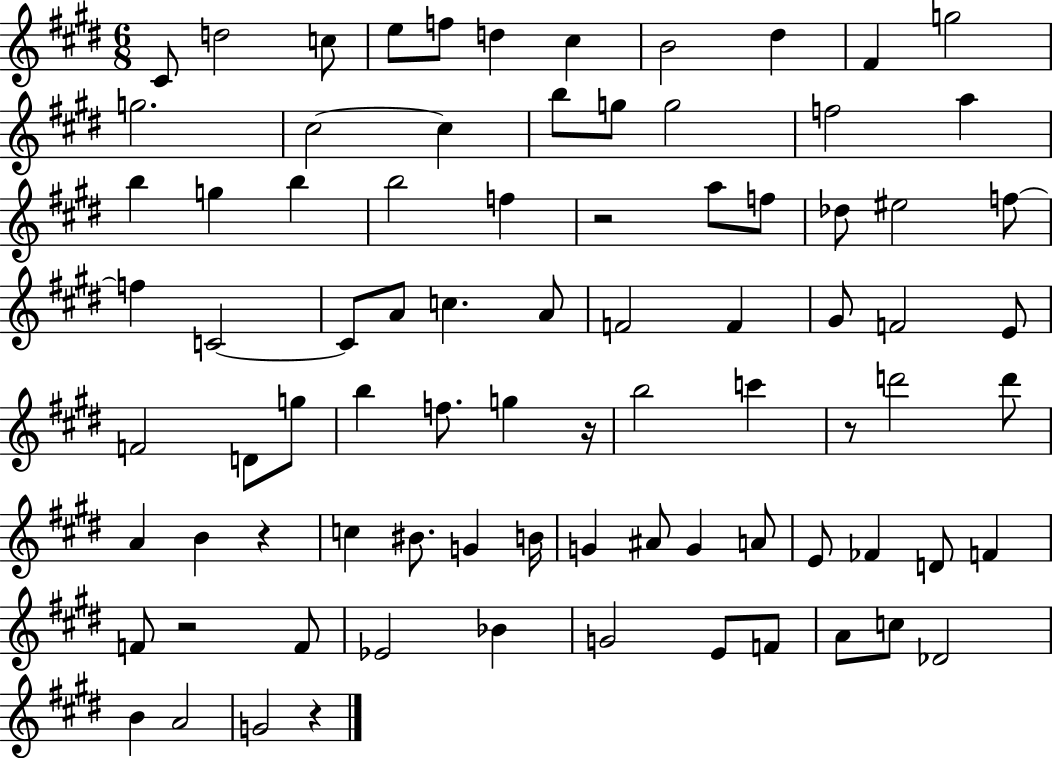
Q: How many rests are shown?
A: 6